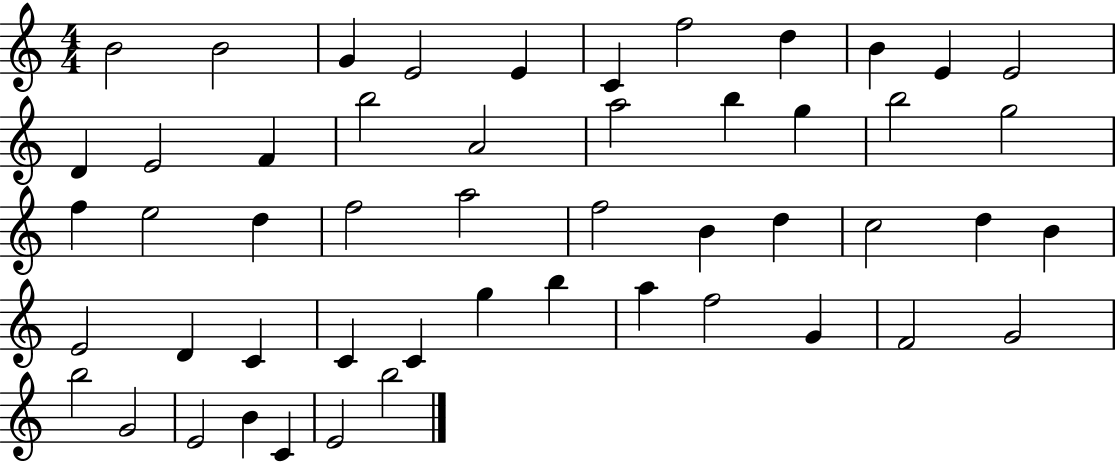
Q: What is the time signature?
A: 4/4